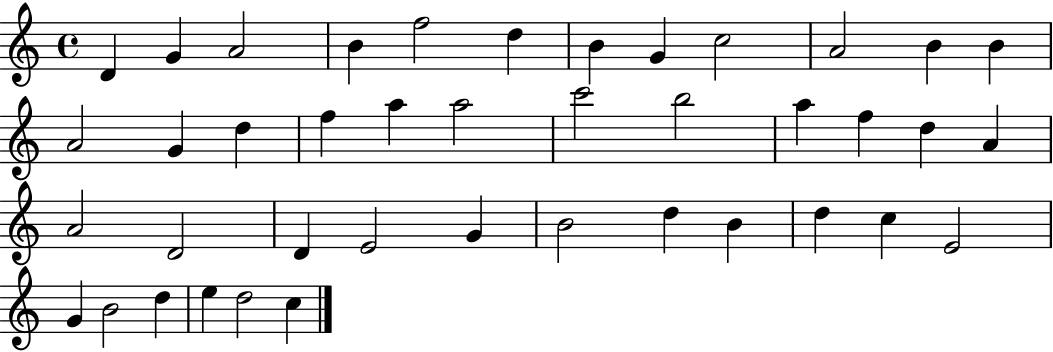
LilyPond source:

{
  \clef treble
  \time 4/4
  \defaultTimeSignature
  \key c \major
  d'4 g'4 a'2 | b'4 f''2 d''4 | b'4 g'4 c''2 | a'2 b'4 b'4 | \break a'2 g'4 d''4 | f''4 a''4 a''2 | c'''2 b''2 | a''4 f''4 d''4 a'4 | \break a'2 d'2 | d'4 e'2 g'4 | b'2 d''4 b'4 | d''4 c''4 e'2 | \break g'4 b'2 d''4 | e''4 d''2 c''4 | \bar "|."
}